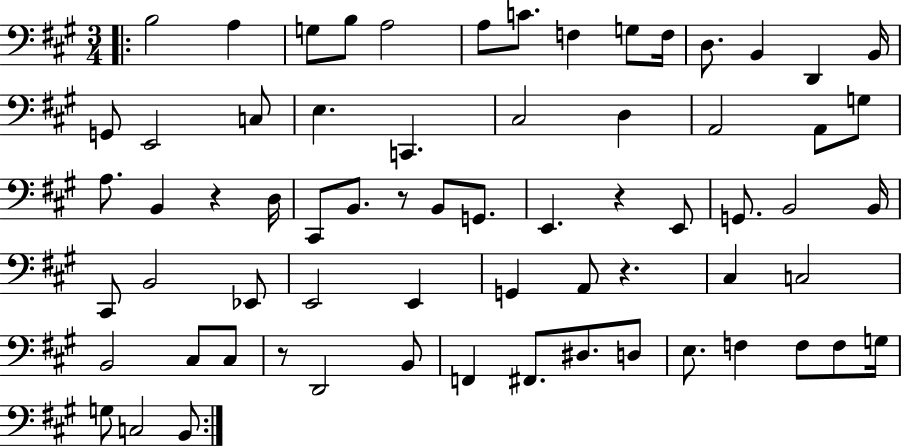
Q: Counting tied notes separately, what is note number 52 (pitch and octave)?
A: F#2